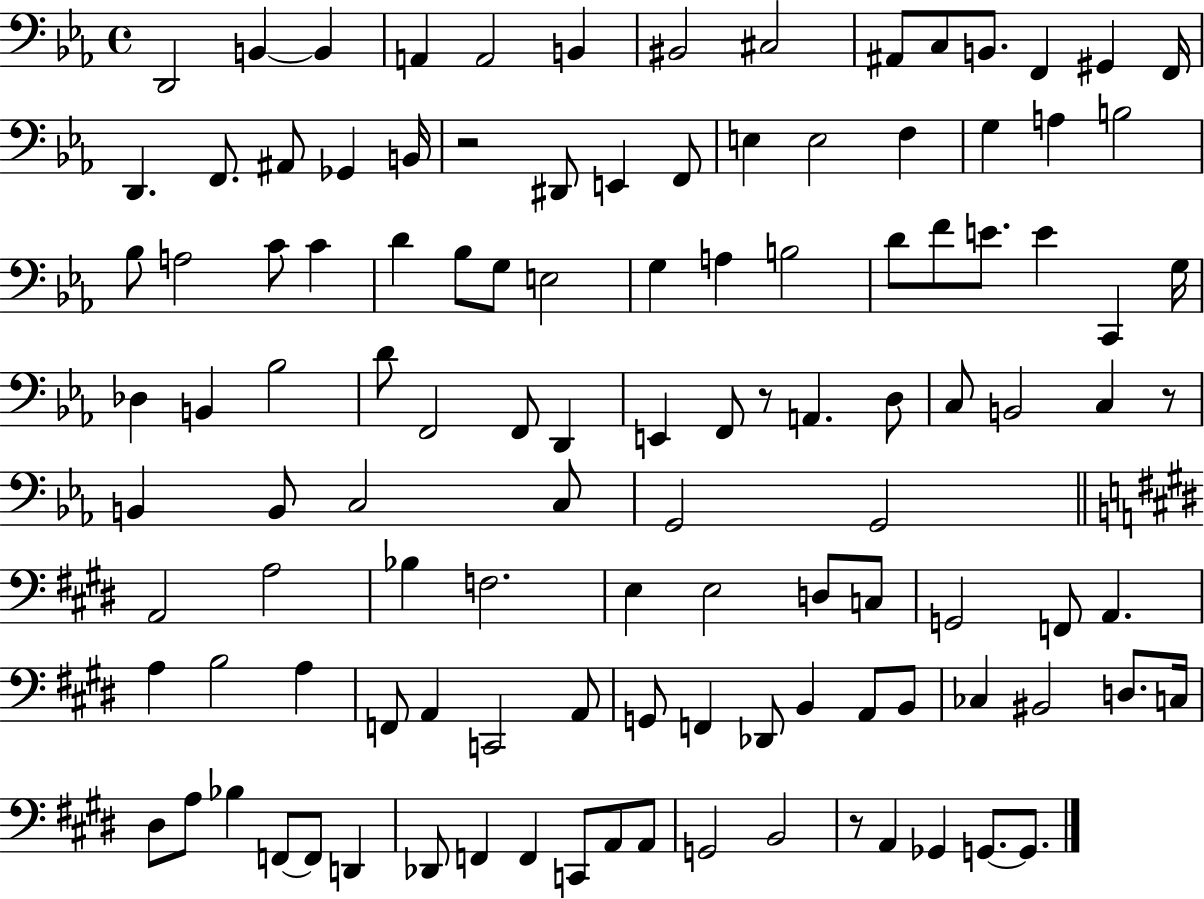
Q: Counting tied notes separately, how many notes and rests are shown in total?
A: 115